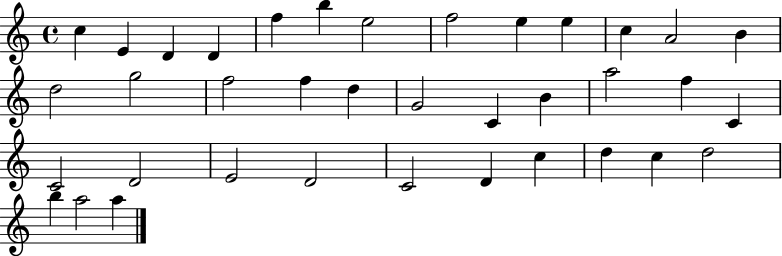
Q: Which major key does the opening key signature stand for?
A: C major